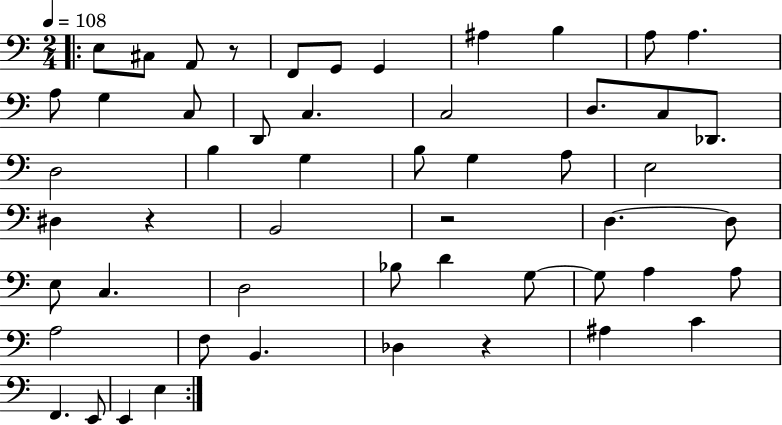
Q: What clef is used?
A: bass